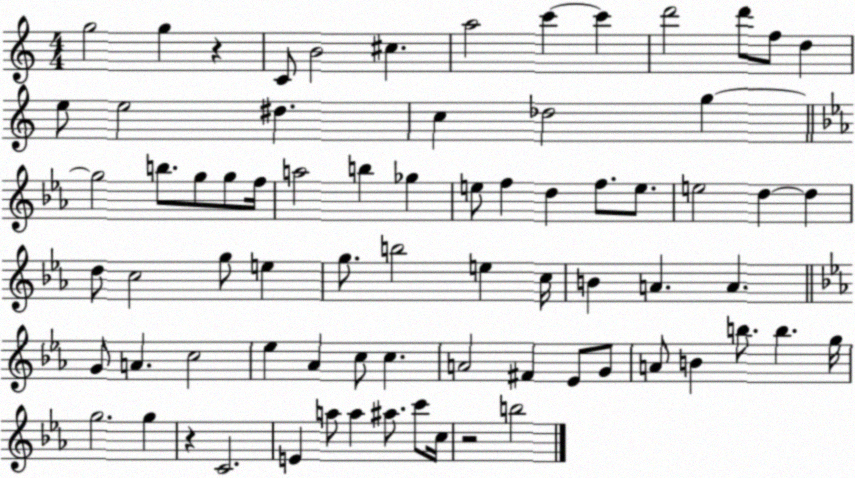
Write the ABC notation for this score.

X:1
T:
M:4/4
L:1/8
K:C
g4 g2 z2 | C B4 ^c3 | a4 c'2- c'2 | d'4 d' f d2 |
e e4 ^d3 | c2 _d4 g2- ||
K:Eb
g4 =b3/2 g g f/2 | =a4 =b2 _g2 | =e f2 d2 f3/2 =e3/2 | =e4 d2- d2 |
d c4 g =e2 | g3/2 =b4 =e2 c/2 | =B2 =A3 =A3 ||
K:Eb
G =A3 c4 | e2 A2 c c3 | =A4 ^F2 E G | =A =B2 =b3/2 =b3 g/2 |
g6 g2 | z2 C6 | =E2 =a =a2 ^a3/2 c' c/2 | z4 =b4 |]